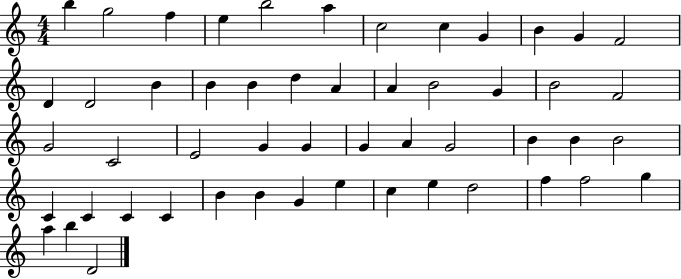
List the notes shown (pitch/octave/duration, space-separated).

B5/q G5/h F5/q E5/q B5/h A5/q C5/h C5/q G4/q B4/q G4/q F4/h D4/q D4/h B4/q B4/q B4/q D5/q A4/q A4/q B4/h G4/q B4/h F4/h G4/h C4/h E4/h G4/q G4/q G4/q A4/q G4/h B4/q B4/q B4/h C4/q C4/q C4/q C4/q B4/q B4/q G4/q E5/q C5/q E5/q D5/h F5/q F5/h G5/q A5/q B5/q D4/h